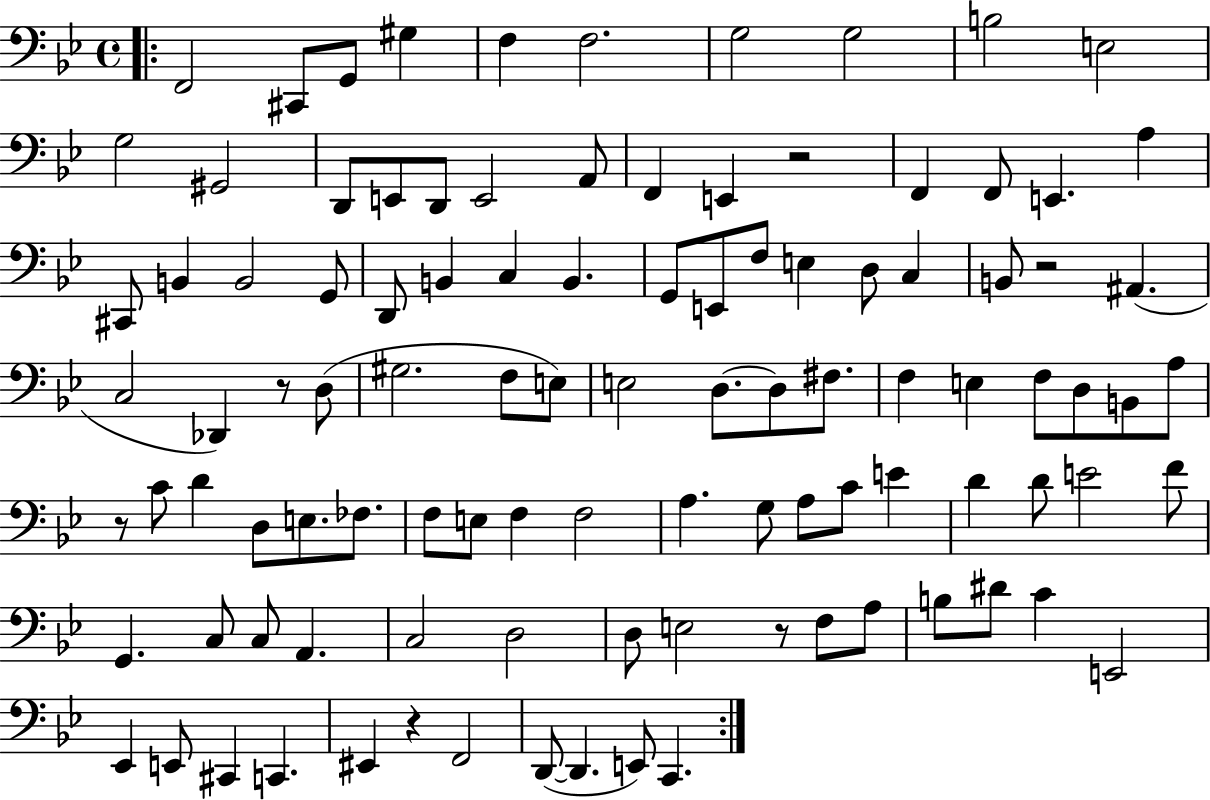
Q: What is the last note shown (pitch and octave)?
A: C2